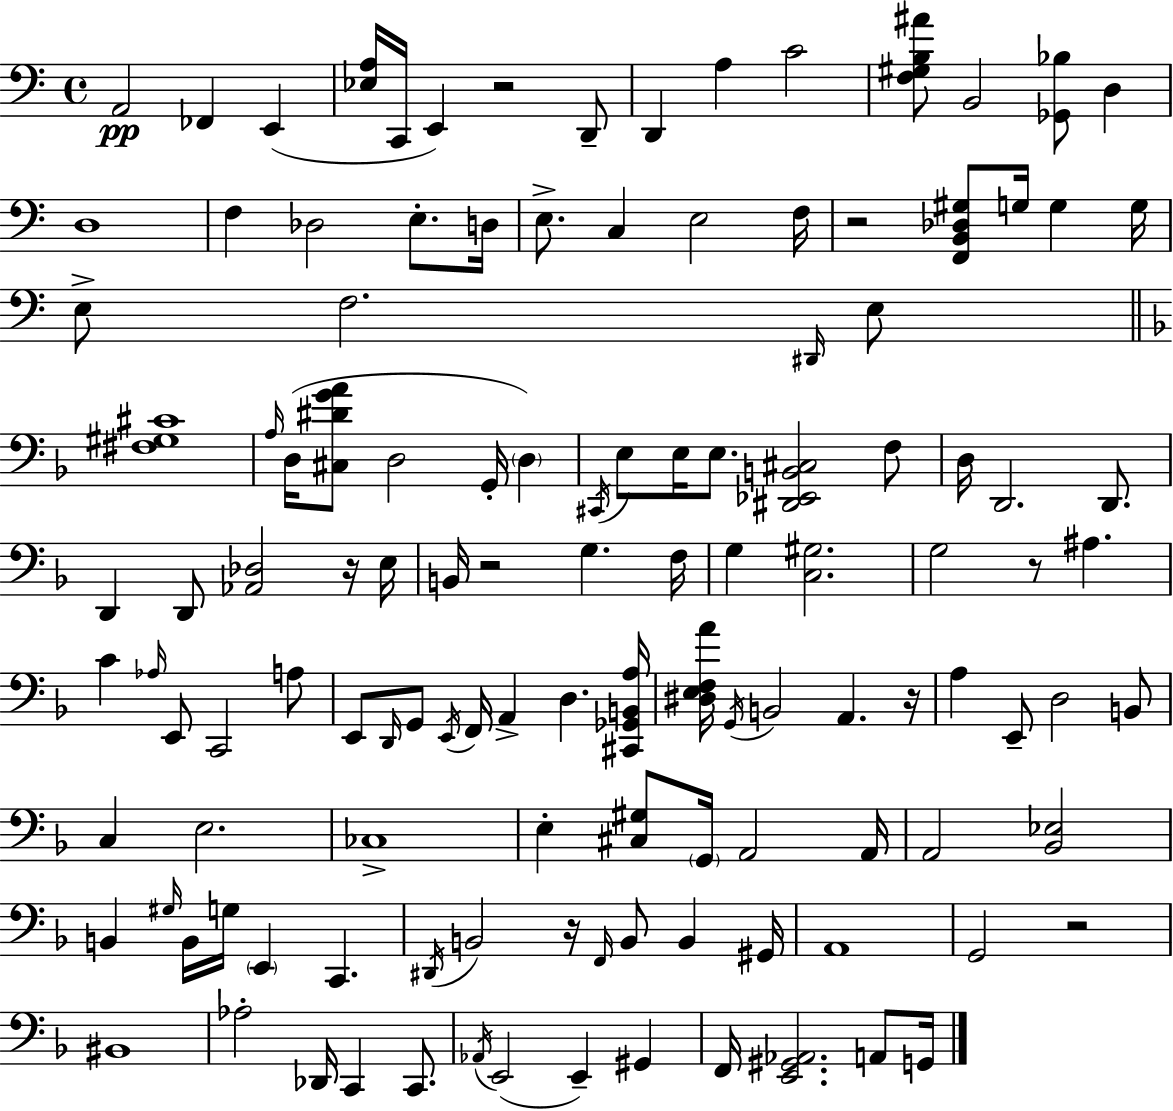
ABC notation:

X:1
T:
M:C
L:1/8
K:C clef=bass
!pp!A,,4 _F,,2 (E,,2 | [_E,A,]/2 C,,/2 =E,,2) z4 !tenuto!D,, | D,,2 A,2 C4 | [F,^G,B,^A] B,,4 [_G,,_B,] D,2 |
D,8 | F,2 _D,4 .E,3/2 =D,/2 | !accent!E,3/2 C,2 E,4 F,/2 | z4 [F,,B,,_D,^G,] =G,/2 =G,2 =G,/2 |
!accent!E, F,6 {^D,,/2} E, ||
K:Dm clef=bass
[^F,^G,^C]8 | {A,/2} (D,/2 [^C,^DGA] =D,4 .G,,/2 =D,2) | {/^C,,/2} E, E,/2 E,3/2 [^D,,_E,,=B,,^C,]4 F, | D,/2 D,,6 D,,3/2 |
D,,2 D,, [_A,,_D,]4 z/2 E,/2 | =B,,/2 z4 G,3 F,/2 | G,2 [C,^G,]6 | G,4 z ^A,3 |
C2 {_A,/2} E,, C,,4 =A, | E,, {D,,/2} G,, {/E,,/2} F,,/2 !accent!A,,2 D,3 [^C,,_G,,=B,,A,]/2 | [^D,E,F,A]/2 {/G,,/2} =B,,4 A,,3 z/2 | A,2 !tenuto!E,, D,4 =B,, |
C,2 E,6 | !accent!_C,8 | .E,2 [^C,^G,] =G,,/2 A,,4 A,,/2 | A,,4 [B,,_E,]4 |
=B,,2 {^G,/2} =B,,/2 =G,/2 E,,2 C,,3 | {/^D,,/2} =B,,4 z/2 {F,,/2} =B,, =B,,2 ^G,,/2 | A,,8 | G,,4 z4 |
^B,,8 | ._A,4 _D,,/2 C,,2 C,,3/2 | {/_A,,/2} (E,,4 !tenuto!E,,2) ^G,,2 | F,,/2 [E,,^G,,_A,,]6 =A,, =G,,/2 |]